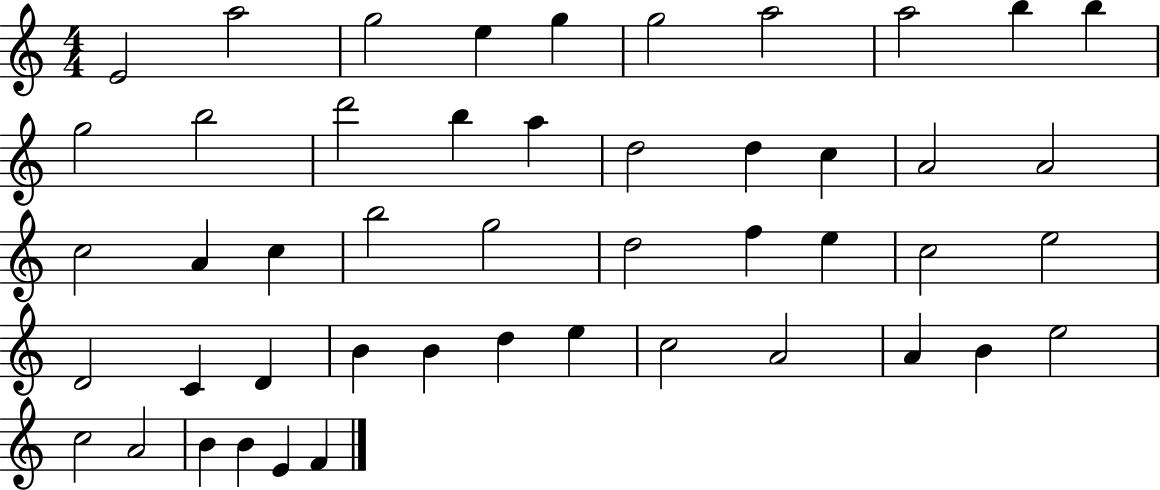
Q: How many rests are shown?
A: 0